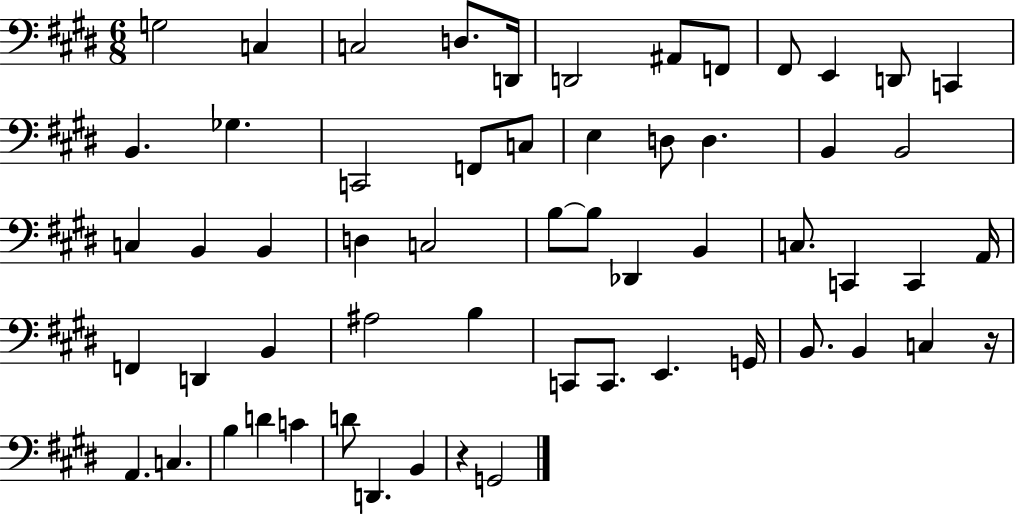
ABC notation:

X:1
T:
M:6/8
L:1/8
K:E clef=bass
=G,4 =C,2 | =C,4 =D,3/2 =D,,/2 | =D,,4 ^A,, =F,, | F,, E,,2 =D,, =C,,2 |
B,,3 _G,3 | =C,,4 =F,, =C, | E,2 =D, =D,3 | B,,2 B,,4 |
=C,2 B,,2 B,,2 | =D,2 =C,4 | B,- B, _D,,2 B,,2 | =C,3/2 =C,,2 =C,,2 A,,/2 |
=F,,2 =D,,2 B,,2 | ^A,4 B,2 | =C,, =C,,3/2 E,,3 =G,,/2 | B,,3/2 B,,2 =C,2 z/2 |
A,,3 =C,3 | B,2 =D2 =C2 | =D =D,,3 B,,2 | z2 =G,,4 |]